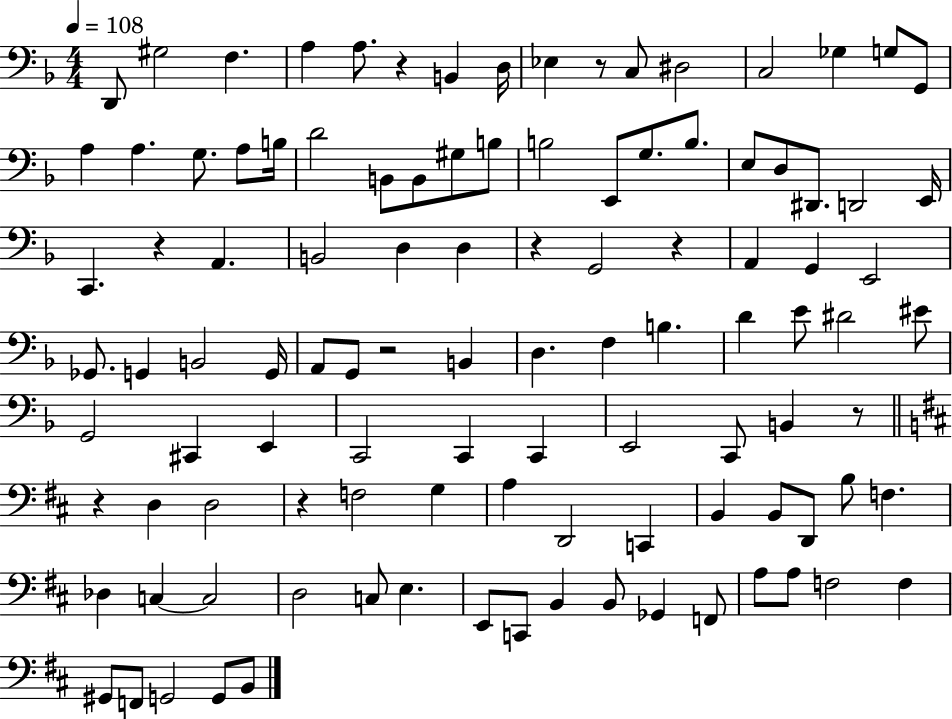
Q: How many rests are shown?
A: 9